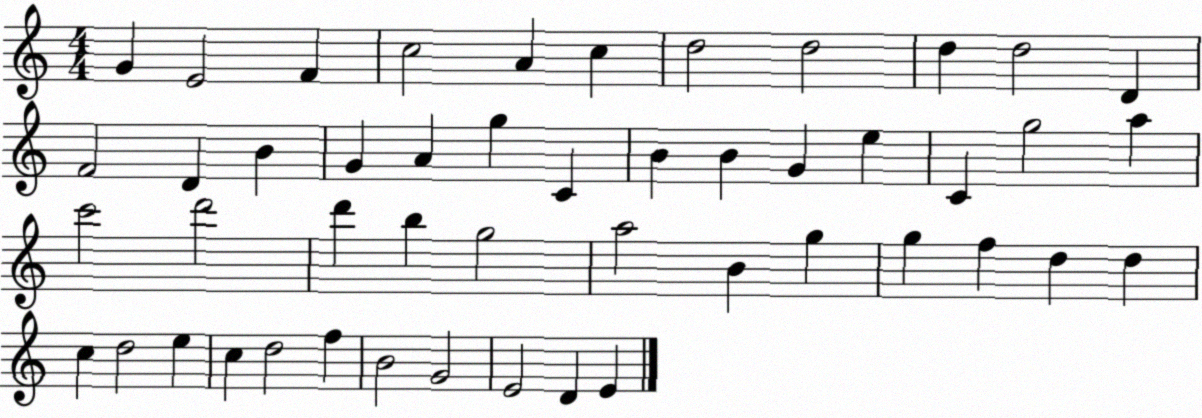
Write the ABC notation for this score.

X:1
T:
M:4/4
L:1/8
K:C
G2 E4 F2 | c4 A2 c2 | d4 d4 | d2 d4 D2 |
F4 D2 B2 | G2 A2 g2 C2 | B2 B2 G2 e2 | C2 g4 a2 |
c'4 d'4 | d'2 b2 g4 | a4 B2 g2 | g2 f2 d2 d2 |
c2 d4 e2 | c2 d4 f2 | B4 G4 | E4 D2 E2 |]